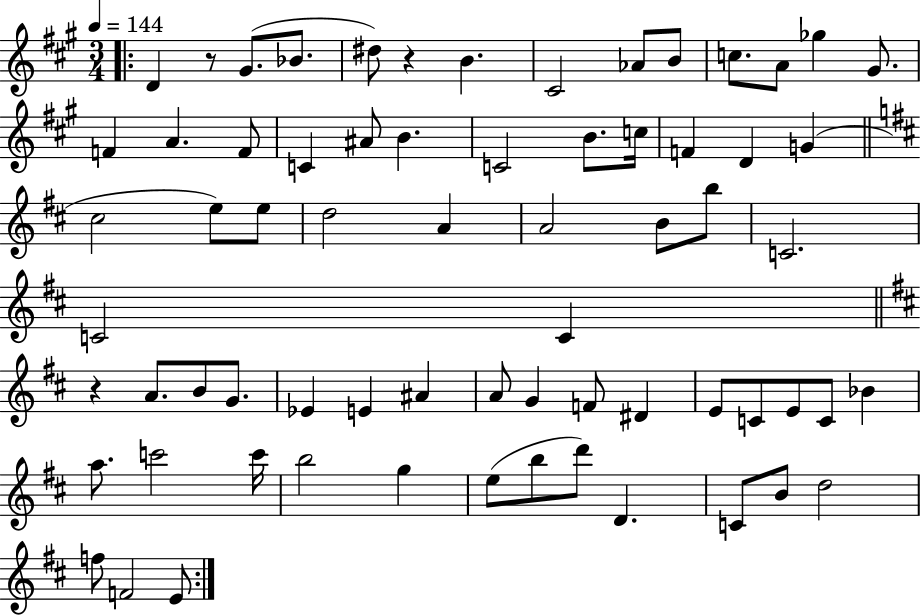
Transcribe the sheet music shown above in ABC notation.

X:1
T:
M:3/4
L:1/8
Q:1/4=144
K:A
|: D2 z (G3/2 _B3/2 | ^d) z2 B3 | C4 _A B | =c3/2 A _g2 ^G3/2 |
=F2 A3 =F | =C2 ^A B3 | =C4 B3/2 =c/2 | =F2 D2 (=G2 ||
K:D
c4 e) e | d4 A2 | A4 B b | =C6 |
=C4 =C2 ||
K:D
z2 A3/2 B G3/2 | _E2 =E2 ^A2 | A G2 =F ^D2 | E =C E =C _B2 |
a3/2 =c'4 =c'/2 | b4 g2 | (e b d') D3 | =C B d4 |
=f =F4 E :|